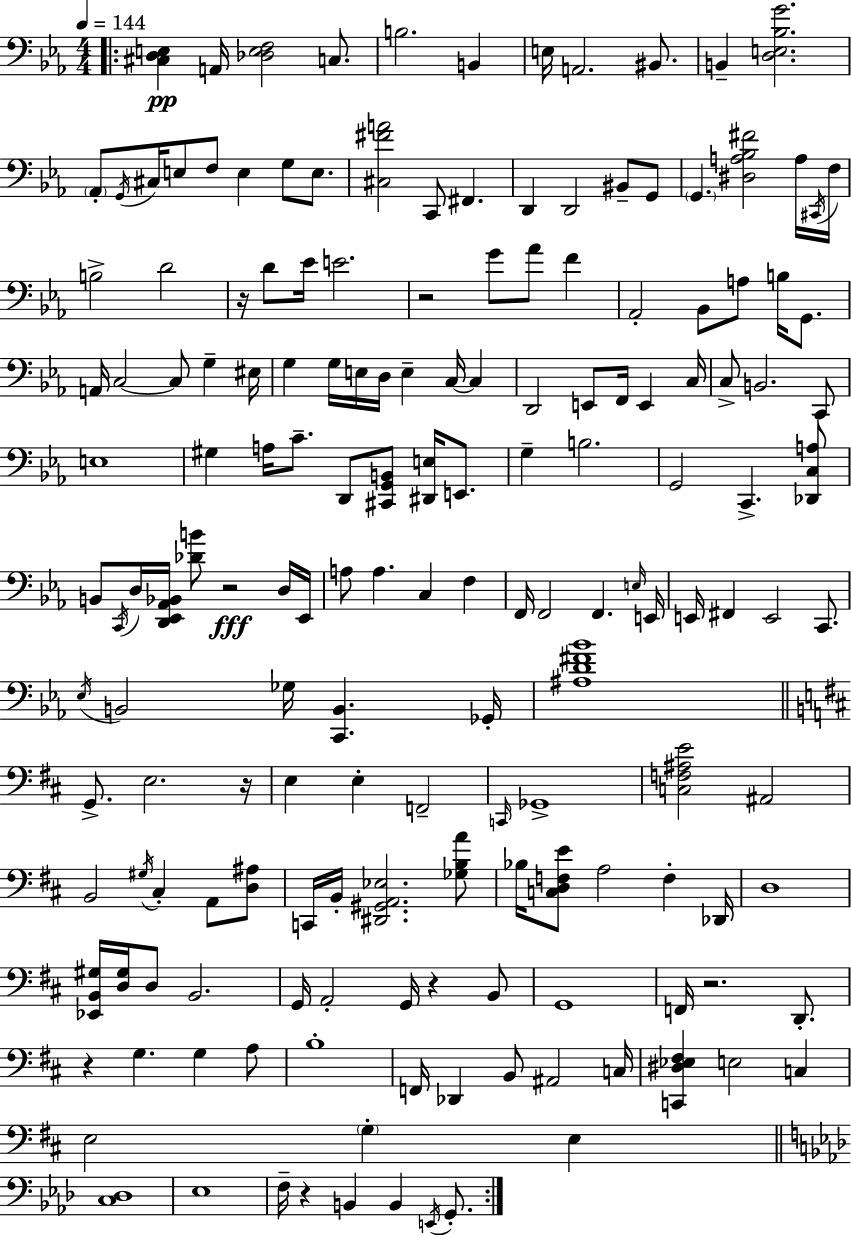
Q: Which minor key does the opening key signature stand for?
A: C minor